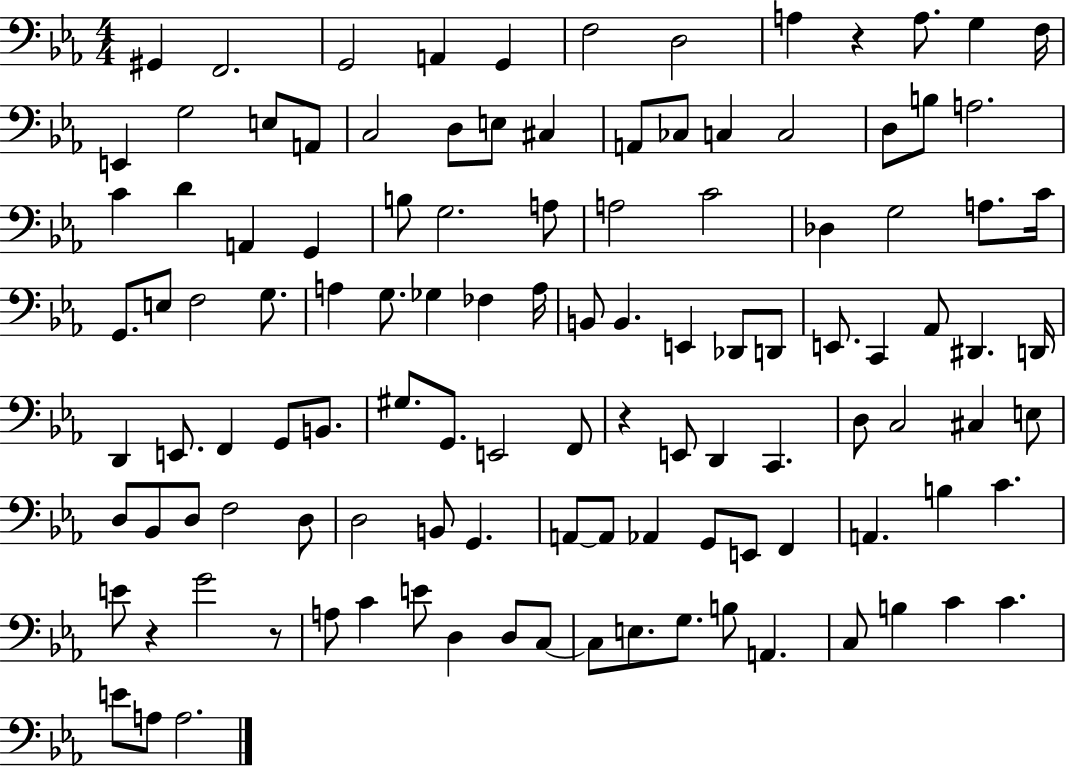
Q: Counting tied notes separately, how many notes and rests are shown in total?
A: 115